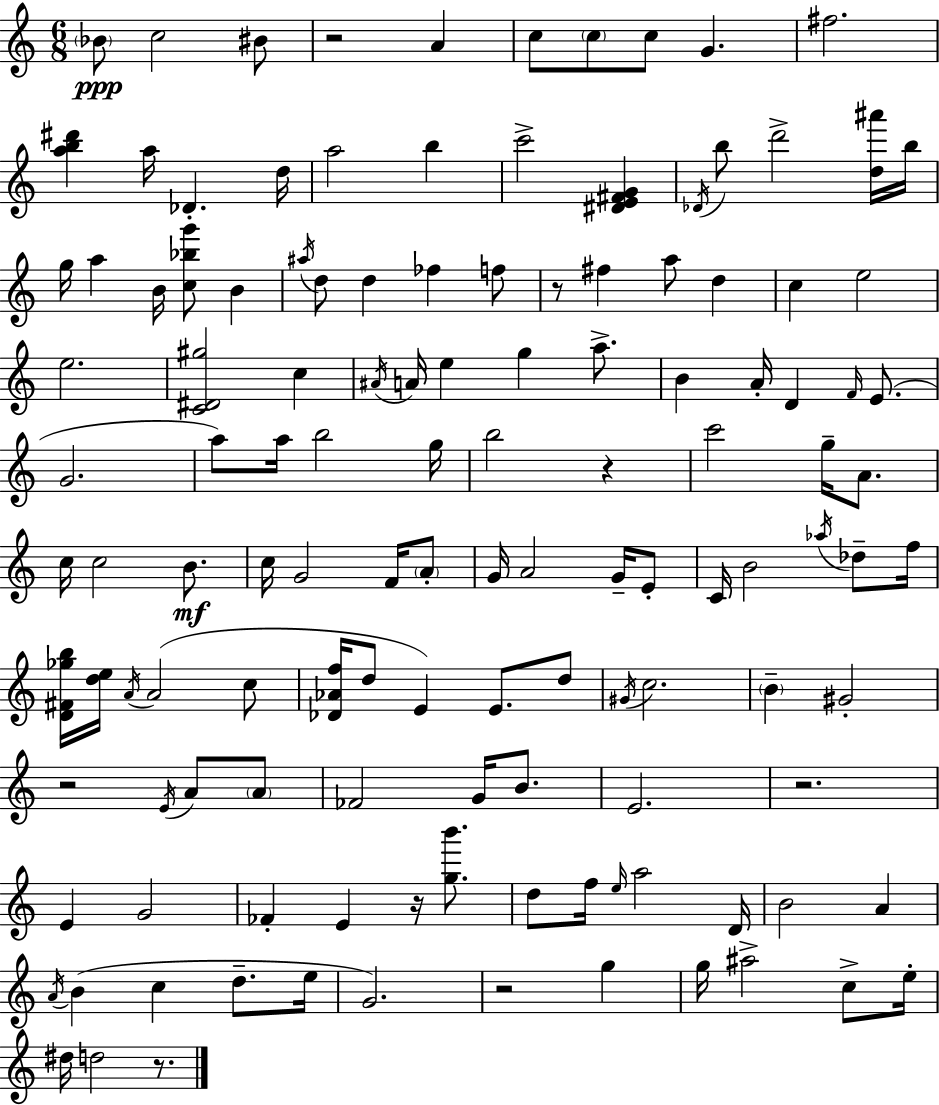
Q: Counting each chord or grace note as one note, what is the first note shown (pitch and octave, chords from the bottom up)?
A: Bb4